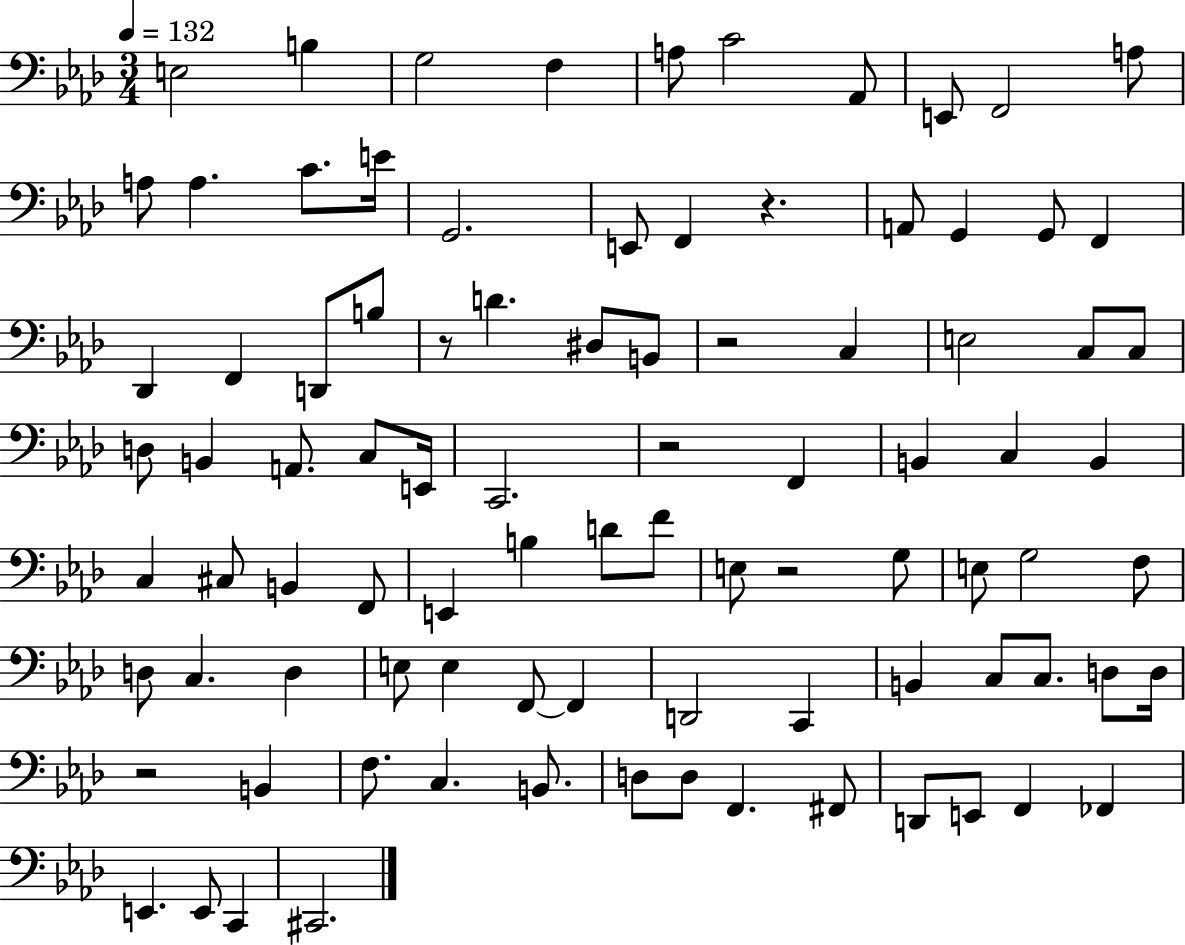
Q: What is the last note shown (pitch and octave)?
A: C#2